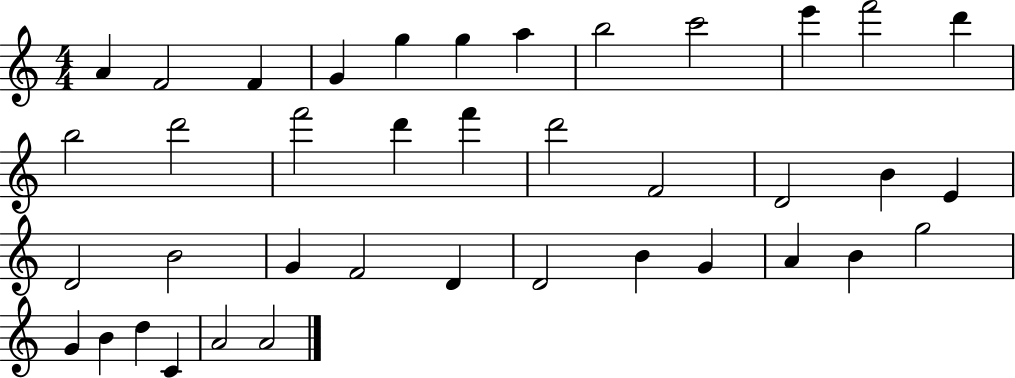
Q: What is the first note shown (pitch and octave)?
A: A4